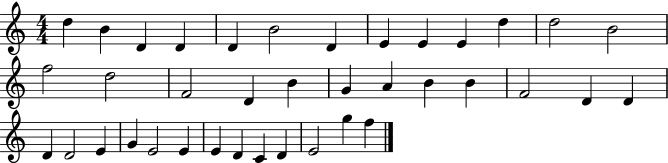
{
  \clef treble
  \numericTimeSignature
  \time 4/4
  \key c \major
  d''4 b'4 d'4 d'4 | d'4 b'2 d'4 | e'4 e'4 e'4 d''4 | d''2 b'2 | \break f''2 d''2 | f'2 d'4 b'4 | g'4 a'4 b'4 b'4 | f'2 d'4 d'4 | \break d'4 d'2 e'4 | g'4 e'2 e'4 | e'4 d'4 c'4 d'4 | e'2 g''4 f''4 | \break \bar "|."
}